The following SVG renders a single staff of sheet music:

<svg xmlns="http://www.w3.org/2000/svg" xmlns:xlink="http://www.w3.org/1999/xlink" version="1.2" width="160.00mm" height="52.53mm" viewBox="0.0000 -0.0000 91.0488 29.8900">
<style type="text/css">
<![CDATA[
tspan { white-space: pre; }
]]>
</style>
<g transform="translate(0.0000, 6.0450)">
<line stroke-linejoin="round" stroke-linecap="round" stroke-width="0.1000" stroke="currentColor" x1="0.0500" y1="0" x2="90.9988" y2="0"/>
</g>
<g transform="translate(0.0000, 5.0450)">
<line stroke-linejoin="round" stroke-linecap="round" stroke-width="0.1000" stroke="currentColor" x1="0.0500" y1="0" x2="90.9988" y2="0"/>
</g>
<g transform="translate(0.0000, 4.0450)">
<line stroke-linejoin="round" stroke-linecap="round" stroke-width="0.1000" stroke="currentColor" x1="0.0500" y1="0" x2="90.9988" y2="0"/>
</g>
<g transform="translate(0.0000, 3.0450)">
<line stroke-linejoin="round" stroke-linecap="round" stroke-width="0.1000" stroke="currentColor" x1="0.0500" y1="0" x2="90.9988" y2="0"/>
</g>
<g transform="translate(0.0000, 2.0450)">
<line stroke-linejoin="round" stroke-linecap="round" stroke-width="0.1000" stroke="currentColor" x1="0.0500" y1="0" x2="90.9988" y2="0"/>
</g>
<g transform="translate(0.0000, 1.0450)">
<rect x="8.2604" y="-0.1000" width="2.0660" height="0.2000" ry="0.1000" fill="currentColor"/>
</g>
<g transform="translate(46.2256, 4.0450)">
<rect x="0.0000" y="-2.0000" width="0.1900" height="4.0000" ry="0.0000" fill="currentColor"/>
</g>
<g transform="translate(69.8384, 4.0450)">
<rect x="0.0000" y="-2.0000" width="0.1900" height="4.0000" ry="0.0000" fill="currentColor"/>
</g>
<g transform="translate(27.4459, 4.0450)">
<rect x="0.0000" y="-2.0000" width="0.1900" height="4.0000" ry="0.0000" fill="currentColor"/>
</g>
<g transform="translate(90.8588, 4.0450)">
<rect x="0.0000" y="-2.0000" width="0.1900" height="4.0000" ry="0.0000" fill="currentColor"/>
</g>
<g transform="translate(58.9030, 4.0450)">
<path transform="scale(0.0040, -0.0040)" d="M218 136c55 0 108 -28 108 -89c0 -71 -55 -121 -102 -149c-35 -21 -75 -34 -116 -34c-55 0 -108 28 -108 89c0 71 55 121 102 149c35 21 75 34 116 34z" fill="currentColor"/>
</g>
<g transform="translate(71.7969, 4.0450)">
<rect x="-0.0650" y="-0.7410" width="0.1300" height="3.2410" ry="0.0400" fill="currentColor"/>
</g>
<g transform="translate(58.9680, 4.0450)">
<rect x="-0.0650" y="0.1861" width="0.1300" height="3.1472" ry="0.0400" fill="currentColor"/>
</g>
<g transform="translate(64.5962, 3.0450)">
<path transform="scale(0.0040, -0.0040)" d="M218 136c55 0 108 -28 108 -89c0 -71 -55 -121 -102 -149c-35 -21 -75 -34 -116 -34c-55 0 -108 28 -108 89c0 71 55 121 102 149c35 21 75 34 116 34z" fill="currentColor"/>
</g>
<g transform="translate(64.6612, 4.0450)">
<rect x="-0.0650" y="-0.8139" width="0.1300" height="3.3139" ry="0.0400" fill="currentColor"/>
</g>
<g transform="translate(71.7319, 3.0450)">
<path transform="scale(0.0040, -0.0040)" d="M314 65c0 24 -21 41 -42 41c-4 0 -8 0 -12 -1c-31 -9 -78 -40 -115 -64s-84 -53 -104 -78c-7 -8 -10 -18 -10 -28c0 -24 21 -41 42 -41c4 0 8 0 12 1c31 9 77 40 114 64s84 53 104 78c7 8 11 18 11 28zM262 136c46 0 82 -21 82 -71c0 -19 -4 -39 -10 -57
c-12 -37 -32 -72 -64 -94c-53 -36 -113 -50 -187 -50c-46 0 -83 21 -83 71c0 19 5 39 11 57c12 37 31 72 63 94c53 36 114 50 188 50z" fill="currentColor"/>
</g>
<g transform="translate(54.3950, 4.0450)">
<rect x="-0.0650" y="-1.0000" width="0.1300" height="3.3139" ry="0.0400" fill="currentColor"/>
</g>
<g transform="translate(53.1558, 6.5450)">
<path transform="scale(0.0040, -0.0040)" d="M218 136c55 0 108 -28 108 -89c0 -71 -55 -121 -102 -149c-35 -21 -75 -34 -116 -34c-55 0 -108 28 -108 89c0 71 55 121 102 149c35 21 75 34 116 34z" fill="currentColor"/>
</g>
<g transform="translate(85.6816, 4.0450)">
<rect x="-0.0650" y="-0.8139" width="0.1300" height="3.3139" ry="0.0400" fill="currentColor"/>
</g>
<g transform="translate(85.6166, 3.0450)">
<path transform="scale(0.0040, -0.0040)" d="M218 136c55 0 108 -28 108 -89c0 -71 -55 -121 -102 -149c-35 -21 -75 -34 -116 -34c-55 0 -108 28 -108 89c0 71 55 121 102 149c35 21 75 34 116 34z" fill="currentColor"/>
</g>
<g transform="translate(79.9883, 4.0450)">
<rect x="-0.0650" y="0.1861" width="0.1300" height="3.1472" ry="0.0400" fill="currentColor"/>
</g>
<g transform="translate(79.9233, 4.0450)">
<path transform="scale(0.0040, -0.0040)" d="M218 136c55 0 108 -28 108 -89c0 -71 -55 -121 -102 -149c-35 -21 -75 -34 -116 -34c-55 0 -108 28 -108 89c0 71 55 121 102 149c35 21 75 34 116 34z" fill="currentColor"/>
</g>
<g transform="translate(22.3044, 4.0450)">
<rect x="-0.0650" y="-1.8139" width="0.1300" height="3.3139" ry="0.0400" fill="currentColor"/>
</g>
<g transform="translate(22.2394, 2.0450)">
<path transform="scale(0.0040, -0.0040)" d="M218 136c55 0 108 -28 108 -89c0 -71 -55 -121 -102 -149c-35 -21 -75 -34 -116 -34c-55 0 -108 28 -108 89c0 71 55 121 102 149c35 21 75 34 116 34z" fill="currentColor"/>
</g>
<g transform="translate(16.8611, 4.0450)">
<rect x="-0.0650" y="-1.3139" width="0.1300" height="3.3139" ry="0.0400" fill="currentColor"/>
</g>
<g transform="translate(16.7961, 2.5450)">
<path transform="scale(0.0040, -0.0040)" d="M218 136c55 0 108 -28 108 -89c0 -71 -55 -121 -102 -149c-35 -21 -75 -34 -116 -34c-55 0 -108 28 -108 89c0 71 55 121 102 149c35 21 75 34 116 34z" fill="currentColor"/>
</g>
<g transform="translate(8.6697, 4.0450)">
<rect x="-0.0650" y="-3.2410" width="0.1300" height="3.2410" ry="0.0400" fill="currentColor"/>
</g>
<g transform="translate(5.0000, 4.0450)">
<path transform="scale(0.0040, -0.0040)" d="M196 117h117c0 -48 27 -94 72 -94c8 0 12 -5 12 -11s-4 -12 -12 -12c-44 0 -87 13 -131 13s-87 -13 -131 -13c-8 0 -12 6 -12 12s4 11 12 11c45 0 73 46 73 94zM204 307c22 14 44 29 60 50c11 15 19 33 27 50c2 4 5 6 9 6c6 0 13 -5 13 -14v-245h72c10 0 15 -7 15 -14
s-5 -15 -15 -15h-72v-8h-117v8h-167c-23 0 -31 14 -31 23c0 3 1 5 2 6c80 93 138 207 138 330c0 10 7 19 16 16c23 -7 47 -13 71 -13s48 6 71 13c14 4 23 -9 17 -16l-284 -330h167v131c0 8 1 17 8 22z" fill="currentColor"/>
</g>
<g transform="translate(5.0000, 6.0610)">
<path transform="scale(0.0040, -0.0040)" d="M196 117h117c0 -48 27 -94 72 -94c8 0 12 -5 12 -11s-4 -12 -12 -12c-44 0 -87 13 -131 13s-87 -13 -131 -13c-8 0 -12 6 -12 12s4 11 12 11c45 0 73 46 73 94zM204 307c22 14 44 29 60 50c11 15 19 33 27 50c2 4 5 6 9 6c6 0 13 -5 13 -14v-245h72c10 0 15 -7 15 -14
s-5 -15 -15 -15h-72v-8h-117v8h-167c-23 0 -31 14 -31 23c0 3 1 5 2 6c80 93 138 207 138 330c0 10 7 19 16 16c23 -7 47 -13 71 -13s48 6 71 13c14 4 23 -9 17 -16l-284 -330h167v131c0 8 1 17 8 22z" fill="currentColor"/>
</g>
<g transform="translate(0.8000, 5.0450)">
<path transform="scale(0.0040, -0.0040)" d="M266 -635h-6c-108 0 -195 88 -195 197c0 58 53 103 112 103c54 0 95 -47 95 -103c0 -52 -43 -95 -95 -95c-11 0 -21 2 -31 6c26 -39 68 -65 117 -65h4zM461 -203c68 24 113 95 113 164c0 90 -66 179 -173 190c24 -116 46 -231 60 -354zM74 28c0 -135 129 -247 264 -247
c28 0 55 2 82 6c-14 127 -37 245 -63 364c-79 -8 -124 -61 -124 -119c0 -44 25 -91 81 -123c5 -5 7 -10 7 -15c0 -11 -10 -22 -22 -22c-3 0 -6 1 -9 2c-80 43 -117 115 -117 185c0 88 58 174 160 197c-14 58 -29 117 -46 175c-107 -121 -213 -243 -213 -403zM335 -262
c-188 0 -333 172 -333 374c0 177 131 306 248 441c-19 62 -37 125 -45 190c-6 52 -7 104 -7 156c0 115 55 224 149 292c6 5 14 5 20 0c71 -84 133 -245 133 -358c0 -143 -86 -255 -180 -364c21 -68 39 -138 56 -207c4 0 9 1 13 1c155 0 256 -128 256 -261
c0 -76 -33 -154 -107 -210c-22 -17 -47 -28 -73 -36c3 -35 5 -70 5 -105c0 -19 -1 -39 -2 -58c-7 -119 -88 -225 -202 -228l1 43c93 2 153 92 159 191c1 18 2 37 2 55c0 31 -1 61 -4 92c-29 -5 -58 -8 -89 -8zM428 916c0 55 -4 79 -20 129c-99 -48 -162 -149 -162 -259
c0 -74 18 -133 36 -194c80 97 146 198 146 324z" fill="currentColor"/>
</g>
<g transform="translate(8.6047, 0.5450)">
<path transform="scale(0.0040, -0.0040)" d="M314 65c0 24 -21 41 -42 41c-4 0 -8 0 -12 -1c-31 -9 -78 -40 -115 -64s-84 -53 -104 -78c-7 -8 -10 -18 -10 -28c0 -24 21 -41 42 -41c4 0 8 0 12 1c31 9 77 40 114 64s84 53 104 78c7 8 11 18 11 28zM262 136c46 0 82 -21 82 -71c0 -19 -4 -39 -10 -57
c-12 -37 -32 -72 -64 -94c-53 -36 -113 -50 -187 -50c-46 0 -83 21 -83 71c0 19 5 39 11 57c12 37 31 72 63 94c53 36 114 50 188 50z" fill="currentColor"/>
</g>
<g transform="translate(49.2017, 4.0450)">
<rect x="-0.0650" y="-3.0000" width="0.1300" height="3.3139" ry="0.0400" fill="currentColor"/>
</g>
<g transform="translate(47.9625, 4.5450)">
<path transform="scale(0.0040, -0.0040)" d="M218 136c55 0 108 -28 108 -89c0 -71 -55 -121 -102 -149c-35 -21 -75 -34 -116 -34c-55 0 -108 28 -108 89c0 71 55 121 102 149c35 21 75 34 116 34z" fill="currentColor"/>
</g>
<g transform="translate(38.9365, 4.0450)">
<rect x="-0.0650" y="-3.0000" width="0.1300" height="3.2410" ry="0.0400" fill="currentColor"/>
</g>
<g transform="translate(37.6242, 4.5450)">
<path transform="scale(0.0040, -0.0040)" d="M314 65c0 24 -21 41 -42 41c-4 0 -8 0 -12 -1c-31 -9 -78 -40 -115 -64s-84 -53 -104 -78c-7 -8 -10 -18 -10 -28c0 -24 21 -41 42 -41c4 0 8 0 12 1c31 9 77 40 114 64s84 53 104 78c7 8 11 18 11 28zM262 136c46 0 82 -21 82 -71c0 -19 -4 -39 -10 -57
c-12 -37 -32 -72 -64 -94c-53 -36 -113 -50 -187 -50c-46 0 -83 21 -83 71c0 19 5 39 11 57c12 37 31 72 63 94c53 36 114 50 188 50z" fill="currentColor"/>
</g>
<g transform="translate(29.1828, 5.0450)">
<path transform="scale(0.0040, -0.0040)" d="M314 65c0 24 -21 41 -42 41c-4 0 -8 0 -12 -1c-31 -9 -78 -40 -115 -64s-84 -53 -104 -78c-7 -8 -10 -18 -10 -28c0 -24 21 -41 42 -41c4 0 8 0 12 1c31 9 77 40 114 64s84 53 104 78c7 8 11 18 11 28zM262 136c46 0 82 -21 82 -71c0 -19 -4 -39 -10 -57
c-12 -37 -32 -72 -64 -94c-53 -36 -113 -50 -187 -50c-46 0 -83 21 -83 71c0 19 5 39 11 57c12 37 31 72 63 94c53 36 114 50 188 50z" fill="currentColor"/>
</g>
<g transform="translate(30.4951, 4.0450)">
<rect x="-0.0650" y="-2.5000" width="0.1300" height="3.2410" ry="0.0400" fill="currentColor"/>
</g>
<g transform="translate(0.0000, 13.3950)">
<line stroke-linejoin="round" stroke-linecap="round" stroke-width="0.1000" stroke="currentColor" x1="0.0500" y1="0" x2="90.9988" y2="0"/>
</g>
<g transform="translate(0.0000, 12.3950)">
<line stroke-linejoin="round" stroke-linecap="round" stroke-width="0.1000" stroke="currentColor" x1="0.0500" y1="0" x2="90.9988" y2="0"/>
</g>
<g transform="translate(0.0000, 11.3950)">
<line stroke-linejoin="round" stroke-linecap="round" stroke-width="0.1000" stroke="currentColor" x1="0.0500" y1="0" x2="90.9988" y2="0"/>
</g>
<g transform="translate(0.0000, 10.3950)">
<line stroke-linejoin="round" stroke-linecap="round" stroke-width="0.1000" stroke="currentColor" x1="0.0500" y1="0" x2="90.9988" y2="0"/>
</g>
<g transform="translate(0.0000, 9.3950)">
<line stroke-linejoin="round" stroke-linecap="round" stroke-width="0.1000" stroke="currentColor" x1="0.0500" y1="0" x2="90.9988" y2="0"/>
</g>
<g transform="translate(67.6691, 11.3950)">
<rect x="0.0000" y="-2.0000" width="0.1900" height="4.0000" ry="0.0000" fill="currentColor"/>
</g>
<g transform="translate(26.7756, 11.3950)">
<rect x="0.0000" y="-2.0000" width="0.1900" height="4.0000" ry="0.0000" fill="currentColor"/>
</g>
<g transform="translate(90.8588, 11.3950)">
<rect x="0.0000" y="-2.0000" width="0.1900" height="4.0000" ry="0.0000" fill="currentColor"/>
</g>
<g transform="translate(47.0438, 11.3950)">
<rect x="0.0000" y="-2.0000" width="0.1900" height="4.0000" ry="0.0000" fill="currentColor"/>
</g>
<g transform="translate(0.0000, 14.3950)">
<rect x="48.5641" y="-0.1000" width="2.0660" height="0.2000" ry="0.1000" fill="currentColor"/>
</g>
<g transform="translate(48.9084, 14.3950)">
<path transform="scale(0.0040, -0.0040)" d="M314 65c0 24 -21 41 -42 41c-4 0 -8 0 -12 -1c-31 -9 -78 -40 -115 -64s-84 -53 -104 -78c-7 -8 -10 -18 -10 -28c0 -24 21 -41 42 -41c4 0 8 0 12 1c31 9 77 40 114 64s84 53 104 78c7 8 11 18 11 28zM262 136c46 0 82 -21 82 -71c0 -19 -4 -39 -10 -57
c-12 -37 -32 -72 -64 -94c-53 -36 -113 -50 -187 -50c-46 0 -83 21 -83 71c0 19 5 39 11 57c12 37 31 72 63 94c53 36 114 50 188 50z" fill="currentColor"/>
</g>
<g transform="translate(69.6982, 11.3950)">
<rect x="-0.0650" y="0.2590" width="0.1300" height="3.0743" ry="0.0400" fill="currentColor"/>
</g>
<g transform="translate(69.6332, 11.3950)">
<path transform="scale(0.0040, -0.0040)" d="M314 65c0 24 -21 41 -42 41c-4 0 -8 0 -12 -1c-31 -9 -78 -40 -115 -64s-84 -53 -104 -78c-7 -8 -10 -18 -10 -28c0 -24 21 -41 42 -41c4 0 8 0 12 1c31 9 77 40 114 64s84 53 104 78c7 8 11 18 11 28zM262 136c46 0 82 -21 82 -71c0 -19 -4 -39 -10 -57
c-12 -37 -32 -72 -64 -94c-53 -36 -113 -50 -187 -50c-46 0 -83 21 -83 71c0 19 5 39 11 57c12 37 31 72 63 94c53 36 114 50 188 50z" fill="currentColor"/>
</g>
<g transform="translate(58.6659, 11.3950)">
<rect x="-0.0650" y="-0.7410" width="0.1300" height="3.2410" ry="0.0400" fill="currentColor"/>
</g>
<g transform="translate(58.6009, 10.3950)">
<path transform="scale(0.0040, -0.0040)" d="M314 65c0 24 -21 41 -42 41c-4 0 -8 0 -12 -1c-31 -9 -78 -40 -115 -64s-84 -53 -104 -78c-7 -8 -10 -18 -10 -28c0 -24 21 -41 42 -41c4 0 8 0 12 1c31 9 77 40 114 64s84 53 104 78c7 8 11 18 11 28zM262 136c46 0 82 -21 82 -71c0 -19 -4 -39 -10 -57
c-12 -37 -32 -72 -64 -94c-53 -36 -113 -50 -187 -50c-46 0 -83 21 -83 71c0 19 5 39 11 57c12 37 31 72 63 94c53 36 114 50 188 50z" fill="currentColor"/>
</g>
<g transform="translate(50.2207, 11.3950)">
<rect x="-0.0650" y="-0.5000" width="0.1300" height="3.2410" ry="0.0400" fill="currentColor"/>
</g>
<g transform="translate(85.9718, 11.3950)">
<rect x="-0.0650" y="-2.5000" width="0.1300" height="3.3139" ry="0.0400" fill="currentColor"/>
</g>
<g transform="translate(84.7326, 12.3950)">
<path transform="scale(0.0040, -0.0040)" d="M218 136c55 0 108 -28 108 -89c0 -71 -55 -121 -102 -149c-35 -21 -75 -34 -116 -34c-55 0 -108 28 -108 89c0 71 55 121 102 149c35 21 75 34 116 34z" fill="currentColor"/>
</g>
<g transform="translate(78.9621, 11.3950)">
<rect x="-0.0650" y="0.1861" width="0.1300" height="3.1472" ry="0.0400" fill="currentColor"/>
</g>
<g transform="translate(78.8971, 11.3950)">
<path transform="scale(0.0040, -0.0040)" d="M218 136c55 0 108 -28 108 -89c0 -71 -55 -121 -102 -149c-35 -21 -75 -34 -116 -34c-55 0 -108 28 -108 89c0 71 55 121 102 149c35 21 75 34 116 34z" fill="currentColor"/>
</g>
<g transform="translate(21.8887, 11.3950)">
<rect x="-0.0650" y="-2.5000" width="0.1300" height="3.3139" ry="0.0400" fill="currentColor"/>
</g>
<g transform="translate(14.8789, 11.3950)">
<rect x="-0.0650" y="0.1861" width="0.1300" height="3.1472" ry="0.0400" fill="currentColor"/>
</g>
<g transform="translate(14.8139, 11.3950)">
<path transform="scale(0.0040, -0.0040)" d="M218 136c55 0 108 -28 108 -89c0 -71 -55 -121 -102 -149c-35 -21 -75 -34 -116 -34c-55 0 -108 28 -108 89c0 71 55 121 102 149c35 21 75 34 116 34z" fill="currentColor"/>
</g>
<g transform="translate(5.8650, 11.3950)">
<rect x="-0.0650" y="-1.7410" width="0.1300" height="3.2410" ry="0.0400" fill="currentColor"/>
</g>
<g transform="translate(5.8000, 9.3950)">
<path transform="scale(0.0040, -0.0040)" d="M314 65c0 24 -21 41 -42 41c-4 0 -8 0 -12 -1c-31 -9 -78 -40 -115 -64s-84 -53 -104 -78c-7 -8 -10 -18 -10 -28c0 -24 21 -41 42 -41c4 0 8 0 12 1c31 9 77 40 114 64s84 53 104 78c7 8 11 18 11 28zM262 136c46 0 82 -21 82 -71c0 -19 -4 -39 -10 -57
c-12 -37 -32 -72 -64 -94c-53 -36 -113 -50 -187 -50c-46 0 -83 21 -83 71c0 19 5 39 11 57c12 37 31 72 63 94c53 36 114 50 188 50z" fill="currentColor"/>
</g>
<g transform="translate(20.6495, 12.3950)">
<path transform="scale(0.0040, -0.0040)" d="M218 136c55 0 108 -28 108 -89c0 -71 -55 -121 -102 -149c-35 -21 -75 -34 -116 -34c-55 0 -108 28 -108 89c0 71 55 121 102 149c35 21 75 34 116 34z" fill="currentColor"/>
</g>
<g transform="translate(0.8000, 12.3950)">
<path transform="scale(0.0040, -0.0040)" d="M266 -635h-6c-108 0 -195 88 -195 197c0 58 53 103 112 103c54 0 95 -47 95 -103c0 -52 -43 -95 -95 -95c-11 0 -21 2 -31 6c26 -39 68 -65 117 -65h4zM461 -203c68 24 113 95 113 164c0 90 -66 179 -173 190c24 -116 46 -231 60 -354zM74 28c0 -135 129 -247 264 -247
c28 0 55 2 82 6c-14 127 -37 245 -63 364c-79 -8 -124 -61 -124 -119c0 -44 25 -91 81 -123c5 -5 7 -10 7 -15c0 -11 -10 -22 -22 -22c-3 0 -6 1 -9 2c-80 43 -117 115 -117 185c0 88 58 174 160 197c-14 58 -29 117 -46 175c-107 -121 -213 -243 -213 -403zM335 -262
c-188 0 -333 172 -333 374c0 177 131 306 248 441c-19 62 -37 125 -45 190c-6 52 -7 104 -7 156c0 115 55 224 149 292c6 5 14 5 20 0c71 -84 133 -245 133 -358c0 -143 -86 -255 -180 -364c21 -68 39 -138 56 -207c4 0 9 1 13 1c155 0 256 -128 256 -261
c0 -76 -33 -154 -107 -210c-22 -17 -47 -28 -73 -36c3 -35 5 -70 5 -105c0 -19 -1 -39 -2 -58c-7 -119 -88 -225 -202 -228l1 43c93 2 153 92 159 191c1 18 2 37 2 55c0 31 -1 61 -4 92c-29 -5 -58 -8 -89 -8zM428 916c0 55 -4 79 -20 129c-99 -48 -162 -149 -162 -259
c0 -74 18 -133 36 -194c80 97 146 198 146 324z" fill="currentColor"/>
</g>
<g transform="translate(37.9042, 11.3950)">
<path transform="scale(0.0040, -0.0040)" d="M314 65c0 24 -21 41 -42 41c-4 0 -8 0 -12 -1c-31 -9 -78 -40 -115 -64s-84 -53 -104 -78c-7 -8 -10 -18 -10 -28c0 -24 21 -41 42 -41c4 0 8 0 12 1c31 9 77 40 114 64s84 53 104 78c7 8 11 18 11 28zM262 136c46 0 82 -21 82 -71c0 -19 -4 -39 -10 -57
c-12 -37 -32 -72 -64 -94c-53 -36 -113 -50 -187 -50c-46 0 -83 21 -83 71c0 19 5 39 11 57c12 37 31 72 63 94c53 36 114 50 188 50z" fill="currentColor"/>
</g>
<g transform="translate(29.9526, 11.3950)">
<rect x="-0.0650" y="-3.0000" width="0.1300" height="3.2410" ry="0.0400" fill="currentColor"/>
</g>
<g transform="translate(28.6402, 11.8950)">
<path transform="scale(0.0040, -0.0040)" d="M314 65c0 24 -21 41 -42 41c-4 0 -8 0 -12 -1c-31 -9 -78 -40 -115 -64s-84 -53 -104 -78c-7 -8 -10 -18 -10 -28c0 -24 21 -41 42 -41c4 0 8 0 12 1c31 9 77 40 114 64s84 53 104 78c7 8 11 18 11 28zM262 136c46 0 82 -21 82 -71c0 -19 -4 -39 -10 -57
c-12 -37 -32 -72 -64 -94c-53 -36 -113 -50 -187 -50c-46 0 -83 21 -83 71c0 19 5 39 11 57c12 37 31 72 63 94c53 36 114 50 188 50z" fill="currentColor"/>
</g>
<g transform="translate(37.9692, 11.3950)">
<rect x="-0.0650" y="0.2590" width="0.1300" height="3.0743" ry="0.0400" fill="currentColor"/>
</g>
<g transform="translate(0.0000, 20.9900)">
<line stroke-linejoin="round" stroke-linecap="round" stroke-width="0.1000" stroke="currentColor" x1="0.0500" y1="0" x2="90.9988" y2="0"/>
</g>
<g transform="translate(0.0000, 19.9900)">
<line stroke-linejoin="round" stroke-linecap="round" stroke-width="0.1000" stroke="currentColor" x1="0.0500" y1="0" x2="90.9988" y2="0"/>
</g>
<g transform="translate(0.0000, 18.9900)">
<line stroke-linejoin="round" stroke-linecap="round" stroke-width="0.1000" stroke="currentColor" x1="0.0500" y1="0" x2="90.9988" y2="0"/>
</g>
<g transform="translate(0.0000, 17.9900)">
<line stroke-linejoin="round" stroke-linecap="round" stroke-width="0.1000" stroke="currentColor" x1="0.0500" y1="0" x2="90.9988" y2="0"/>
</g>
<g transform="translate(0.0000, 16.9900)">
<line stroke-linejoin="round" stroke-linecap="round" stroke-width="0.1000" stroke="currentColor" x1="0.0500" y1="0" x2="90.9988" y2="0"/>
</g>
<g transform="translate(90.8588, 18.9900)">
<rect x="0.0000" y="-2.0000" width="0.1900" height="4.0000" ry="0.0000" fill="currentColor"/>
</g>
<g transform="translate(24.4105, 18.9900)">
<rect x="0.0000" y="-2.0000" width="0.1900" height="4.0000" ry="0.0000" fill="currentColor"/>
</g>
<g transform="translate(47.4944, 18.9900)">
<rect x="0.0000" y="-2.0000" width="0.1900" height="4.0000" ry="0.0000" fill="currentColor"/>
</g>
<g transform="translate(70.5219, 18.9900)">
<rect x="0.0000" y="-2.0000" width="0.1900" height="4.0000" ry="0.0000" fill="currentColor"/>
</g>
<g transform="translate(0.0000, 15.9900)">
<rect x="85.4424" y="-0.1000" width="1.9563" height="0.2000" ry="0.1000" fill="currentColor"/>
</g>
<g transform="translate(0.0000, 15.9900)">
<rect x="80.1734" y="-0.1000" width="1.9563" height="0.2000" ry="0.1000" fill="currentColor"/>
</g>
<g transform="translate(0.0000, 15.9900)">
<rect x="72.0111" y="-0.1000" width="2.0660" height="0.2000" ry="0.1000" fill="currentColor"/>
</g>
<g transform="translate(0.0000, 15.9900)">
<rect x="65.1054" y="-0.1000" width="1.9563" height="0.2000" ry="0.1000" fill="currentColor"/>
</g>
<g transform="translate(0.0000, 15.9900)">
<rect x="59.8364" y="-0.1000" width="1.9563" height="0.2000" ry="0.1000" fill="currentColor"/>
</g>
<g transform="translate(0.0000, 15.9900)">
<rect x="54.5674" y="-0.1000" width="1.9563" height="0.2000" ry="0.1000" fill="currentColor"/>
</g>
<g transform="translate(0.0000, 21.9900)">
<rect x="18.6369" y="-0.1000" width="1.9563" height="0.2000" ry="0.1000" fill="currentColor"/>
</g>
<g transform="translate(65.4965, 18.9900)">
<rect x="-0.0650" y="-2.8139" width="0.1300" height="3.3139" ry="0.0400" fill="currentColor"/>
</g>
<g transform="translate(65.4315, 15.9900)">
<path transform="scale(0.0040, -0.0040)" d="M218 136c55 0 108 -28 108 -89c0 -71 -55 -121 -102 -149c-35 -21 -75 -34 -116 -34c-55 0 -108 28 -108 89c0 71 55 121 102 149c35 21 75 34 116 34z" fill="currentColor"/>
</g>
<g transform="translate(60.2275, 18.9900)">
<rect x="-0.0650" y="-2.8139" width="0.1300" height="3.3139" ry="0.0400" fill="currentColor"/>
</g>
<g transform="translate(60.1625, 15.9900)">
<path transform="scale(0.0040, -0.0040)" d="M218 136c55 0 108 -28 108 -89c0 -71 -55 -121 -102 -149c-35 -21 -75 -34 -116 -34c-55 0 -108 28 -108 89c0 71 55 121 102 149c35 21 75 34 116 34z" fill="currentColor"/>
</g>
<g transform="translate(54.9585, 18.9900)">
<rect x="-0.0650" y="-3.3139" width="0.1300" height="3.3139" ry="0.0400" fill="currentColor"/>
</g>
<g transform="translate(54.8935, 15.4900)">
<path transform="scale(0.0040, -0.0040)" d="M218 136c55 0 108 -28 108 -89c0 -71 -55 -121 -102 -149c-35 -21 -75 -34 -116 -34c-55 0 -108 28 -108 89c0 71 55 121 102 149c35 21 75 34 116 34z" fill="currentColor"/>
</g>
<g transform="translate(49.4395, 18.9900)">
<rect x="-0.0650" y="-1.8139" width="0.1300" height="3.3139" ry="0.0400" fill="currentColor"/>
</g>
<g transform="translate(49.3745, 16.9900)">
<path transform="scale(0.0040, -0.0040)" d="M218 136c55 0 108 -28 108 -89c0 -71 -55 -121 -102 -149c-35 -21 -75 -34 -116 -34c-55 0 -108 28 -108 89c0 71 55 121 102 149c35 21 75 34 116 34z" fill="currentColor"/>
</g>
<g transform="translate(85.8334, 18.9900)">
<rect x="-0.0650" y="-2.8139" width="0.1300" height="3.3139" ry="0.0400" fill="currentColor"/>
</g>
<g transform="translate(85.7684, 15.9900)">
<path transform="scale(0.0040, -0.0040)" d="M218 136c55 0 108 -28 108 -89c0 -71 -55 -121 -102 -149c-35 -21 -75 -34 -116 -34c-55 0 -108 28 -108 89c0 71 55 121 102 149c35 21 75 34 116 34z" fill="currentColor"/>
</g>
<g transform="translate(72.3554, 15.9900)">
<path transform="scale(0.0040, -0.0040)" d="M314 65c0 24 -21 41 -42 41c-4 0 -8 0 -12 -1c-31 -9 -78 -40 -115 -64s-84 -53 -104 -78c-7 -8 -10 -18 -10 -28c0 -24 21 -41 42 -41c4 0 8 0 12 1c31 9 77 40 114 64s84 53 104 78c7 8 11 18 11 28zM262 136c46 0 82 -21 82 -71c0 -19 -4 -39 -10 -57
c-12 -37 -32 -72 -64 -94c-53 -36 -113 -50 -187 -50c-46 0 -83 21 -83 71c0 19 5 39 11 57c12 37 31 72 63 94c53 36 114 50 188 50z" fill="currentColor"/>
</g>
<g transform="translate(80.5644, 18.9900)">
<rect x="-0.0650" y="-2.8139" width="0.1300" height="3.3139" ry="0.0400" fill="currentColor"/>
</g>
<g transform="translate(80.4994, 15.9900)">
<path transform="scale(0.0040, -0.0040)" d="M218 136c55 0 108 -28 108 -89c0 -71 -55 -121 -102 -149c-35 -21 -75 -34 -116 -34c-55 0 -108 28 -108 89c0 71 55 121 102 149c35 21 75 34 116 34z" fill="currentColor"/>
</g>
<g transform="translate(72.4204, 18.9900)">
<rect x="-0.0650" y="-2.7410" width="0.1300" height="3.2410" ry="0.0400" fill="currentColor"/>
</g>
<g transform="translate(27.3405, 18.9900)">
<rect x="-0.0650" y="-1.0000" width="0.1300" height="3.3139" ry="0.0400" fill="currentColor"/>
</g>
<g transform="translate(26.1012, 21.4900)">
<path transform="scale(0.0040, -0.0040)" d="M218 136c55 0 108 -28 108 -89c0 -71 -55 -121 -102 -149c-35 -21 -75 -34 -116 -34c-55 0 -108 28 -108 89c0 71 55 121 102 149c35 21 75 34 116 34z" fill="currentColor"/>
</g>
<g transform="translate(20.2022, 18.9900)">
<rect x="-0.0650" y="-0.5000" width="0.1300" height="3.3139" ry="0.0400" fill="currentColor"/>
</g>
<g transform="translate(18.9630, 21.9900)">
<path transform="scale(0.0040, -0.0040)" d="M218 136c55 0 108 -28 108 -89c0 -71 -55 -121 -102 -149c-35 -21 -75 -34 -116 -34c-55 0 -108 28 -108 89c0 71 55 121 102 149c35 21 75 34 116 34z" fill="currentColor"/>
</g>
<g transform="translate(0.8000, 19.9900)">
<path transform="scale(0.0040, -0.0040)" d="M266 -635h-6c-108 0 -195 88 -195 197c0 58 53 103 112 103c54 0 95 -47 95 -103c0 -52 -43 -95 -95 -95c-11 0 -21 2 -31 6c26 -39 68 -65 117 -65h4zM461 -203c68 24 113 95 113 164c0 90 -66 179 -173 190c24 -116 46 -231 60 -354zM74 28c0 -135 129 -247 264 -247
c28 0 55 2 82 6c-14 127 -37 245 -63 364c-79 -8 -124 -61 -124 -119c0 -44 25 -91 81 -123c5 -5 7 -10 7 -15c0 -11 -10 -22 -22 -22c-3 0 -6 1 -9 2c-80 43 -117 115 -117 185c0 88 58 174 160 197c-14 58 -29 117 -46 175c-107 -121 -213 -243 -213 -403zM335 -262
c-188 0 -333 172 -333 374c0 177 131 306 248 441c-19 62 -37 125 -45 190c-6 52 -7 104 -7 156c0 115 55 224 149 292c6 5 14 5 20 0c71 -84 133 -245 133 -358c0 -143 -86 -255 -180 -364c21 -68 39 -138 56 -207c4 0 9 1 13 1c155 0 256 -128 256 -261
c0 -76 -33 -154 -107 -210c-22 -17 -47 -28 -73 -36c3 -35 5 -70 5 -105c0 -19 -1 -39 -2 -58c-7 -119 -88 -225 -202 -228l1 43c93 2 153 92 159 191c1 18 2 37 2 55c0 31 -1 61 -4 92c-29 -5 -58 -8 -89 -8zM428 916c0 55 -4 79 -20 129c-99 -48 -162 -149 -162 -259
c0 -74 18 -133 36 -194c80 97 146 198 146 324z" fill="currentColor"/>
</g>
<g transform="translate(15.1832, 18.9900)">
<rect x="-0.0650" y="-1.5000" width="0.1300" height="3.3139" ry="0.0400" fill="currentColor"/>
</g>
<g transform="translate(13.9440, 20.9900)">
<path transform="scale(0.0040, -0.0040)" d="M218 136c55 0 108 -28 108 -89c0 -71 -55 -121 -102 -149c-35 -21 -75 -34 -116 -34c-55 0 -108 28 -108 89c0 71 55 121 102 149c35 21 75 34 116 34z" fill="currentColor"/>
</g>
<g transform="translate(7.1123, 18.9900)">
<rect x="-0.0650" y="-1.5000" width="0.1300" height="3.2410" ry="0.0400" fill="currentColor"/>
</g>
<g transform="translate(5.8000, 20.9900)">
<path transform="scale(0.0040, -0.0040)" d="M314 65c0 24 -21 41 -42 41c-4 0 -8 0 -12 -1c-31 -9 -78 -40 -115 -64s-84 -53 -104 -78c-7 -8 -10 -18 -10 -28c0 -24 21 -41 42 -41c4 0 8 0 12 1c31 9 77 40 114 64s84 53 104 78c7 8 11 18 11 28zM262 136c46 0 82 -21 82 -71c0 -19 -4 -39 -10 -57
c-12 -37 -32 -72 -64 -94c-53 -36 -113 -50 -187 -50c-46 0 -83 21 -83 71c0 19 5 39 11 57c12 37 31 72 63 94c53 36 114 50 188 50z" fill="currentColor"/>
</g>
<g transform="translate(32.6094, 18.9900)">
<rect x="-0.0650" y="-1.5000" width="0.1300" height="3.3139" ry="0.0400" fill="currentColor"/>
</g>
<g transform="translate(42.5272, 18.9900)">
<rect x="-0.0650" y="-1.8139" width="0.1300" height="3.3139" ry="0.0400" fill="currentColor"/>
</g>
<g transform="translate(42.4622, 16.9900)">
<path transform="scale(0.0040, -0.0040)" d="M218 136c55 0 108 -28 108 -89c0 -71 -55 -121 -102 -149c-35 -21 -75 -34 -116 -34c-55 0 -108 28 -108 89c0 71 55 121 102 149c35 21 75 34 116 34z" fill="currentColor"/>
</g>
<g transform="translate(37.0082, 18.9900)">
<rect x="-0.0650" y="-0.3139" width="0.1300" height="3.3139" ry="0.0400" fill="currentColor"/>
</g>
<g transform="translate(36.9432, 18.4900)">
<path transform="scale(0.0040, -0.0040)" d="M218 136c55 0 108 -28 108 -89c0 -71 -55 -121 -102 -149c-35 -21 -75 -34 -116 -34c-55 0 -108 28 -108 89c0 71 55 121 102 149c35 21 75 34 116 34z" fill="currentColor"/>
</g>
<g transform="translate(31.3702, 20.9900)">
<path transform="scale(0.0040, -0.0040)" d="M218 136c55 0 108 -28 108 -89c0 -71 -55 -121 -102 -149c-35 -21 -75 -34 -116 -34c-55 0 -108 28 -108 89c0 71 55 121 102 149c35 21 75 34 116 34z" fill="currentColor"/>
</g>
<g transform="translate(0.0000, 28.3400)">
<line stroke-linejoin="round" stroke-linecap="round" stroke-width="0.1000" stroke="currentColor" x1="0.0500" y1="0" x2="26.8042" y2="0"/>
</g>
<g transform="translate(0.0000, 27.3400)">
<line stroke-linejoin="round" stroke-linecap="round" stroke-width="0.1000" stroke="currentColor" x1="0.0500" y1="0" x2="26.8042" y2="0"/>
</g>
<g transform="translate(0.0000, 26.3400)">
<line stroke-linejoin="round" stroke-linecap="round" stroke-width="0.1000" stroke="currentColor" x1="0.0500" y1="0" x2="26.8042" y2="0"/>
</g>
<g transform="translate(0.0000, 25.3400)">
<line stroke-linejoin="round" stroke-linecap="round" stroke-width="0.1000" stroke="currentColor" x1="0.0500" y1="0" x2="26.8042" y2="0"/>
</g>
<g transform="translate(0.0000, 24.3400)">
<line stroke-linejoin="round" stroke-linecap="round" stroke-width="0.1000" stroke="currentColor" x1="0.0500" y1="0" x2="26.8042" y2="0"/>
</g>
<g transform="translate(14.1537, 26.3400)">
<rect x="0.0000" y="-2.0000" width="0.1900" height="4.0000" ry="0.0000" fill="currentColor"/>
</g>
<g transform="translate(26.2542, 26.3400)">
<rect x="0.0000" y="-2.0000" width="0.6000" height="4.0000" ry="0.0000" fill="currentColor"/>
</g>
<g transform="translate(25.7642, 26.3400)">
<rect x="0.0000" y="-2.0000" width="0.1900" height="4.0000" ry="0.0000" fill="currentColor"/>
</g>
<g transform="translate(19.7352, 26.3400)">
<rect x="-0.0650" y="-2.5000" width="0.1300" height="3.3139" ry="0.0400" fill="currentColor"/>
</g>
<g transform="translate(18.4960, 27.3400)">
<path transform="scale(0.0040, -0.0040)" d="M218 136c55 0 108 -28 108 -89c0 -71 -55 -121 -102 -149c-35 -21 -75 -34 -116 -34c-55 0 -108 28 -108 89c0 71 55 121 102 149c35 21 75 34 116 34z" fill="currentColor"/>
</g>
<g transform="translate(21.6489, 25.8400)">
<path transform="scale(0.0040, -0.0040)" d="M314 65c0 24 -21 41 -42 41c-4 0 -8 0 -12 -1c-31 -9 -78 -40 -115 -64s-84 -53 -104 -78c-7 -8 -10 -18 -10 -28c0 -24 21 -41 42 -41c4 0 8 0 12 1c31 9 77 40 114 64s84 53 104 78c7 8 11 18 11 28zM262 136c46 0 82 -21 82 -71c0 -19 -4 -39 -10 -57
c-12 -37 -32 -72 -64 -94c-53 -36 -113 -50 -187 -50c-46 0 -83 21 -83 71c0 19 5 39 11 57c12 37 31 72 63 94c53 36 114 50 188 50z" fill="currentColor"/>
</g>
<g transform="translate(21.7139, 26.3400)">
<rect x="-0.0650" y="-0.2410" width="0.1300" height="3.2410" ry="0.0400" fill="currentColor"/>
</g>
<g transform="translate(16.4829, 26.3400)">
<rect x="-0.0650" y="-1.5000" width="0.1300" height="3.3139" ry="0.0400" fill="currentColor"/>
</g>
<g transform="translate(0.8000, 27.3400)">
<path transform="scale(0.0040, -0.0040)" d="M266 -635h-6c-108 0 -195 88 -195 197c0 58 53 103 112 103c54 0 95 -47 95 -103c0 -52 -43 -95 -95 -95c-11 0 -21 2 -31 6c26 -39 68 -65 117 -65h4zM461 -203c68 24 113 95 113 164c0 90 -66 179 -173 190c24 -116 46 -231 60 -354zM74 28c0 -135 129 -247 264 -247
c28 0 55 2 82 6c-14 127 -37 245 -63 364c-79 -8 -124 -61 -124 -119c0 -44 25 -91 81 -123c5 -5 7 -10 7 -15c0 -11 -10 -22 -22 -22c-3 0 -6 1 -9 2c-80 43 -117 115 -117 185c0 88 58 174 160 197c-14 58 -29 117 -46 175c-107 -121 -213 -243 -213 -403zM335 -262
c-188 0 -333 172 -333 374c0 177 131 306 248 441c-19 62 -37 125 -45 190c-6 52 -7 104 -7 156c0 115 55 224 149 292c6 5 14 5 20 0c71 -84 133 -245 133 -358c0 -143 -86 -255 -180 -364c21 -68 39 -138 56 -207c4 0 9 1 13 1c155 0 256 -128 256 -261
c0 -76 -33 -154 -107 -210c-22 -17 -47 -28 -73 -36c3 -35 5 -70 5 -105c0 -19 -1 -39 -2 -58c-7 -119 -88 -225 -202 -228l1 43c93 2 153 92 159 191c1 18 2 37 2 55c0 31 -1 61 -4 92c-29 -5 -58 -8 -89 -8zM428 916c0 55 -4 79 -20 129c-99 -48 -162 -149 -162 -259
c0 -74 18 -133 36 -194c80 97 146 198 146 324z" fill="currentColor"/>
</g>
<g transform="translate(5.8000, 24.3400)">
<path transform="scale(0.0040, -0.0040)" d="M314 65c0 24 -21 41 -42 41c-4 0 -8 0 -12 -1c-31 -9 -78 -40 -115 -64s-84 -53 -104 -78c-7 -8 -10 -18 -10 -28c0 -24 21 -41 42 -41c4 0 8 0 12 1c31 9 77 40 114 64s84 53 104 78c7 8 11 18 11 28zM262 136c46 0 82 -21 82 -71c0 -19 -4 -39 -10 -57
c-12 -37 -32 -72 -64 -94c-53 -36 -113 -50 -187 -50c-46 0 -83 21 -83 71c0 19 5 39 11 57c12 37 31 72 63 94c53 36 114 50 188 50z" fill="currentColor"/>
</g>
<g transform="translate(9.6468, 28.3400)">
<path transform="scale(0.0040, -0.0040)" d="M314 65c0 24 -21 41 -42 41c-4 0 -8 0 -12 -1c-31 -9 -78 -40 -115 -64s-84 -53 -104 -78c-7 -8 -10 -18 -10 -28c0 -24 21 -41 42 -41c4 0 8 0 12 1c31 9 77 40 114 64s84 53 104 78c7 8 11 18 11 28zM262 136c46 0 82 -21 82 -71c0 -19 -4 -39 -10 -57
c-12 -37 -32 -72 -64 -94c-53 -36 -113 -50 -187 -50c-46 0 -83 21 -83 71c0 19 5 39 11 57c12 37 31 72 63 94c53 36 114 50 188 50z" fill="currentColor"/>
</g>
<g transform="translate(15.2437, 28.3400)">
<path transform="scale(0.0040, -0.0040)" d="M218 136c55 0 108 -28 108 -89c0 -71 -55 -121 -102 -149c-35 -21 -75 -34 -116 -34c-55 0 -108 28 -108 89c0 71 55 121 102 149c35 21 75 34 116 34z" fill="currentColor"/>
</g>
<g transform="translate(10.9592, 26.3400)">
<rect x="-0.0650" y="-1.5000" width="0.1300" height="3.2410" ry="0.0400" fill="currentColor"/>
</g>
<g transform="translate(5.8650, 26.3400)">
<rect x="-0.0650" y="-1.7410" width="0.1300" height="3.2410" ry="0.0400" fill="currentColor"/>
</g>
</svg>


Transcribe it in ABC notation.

X:1
T:
M:4/4
L:1/8
K:C
b4 e2 f2 | G4 A4 | A2 D2 B2 d2 | d4 B2 d2 |
f4 B2 G2 | A4 B4 | C4 d4 | B4 B2 G2 |
E4 E2 C2 | D2 E2 c2 f2 | f2 b2 a2 a2 | a4 a2 a2 |
f4 E4 | E2 G2 c4 |]